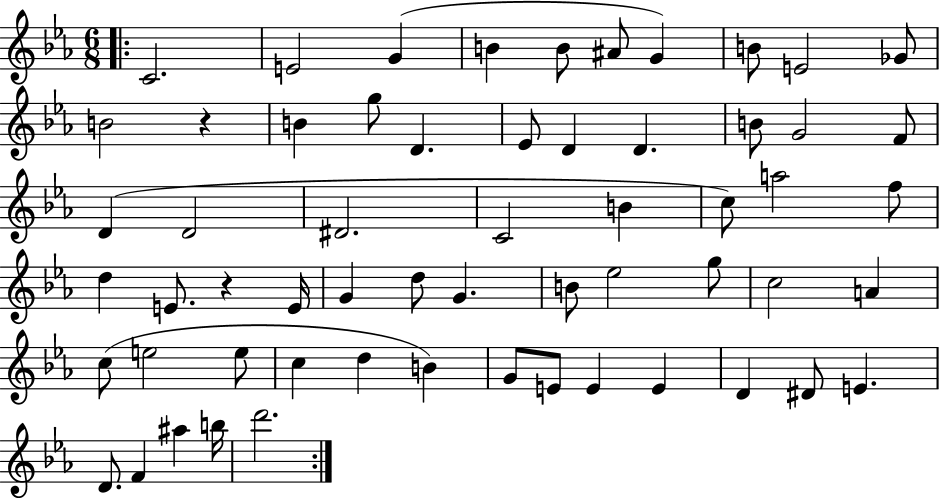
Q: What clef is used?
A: treble